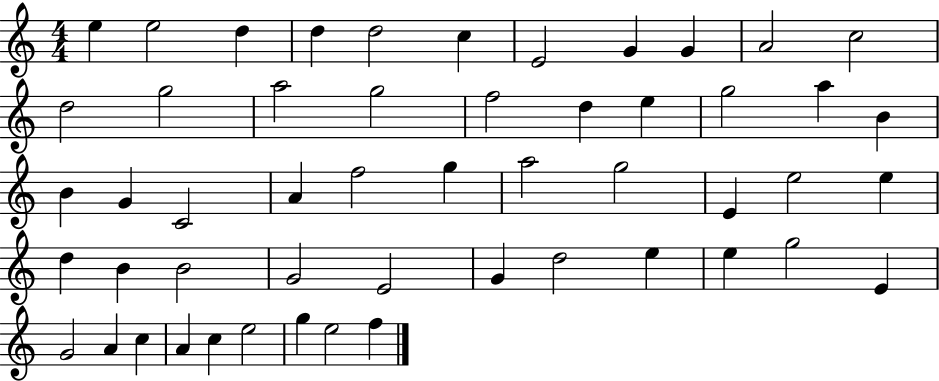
{
  \clef treble
  \numericTimeSignature
  \time 4/4
  \key c \major
  e''4 e''2 d''4 | d''4 d''2 c''4 | e'2 g'4 g'4 | a'2 c''2 | \break d''2 g''2 | a''2 g''2 | f''2 d''4 e''4 | g''2 a''4 b'4 | \break b'4 g'4 c'2 | a'4 f''2 g''4 | a''2 g''2 | e'4 e''2 e''4 | \break d''4 b'4 b'2 | g'2 e'2 | g'4 d''2 e''4 | e''4 g''2 e'4 | \break g'2 a'4 c''4 | a'4 c''4 e''2 | g''4 e''2 f''4 | \bar "|."
}